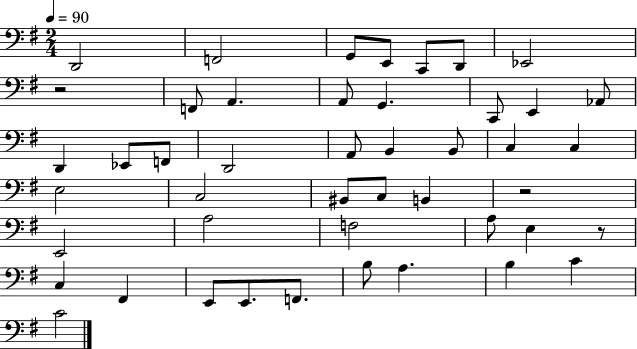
{
  \clef bass
  \numericTimeSignature
  \time 2/4
  \key g \major
  \tempo 4 = 90
  d,2 | f,2 | g,8 e,8 c,8 d,8 | ees,2 | \break r2 | f,8 a,4. | a,8 g,4. | c,8 e,4 aes,8 | \break d,4 ees,8 f,8 | d,2 | a,8 b,4 b,8 | c4 c4 | \break e2 | c2 | bis,8 c8 b,4 | r2 | \break e,2 | a2 | f2 | a8 e4 r8 | \break c4 fis,4 | e,8 e,8. f,8. | b8 a4. | b4 c'4 | \break c'2 | \bar "|."
}